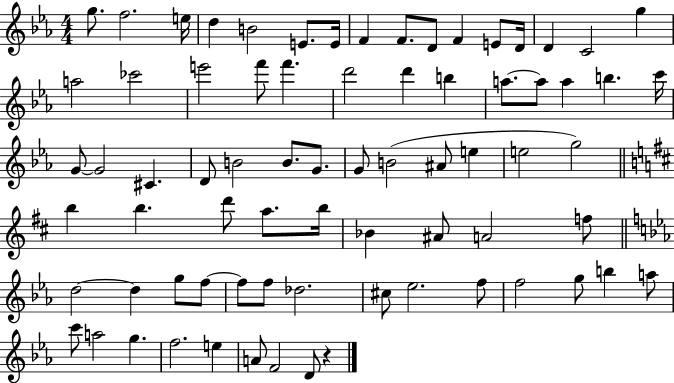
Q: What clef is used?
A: treble